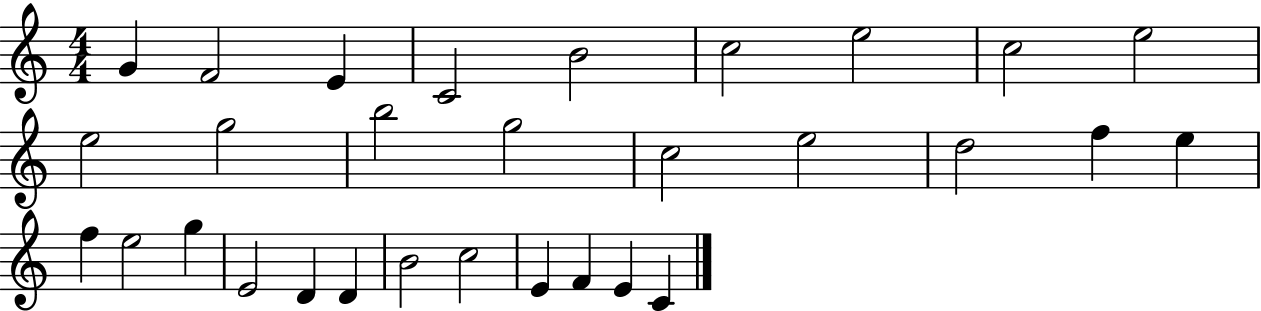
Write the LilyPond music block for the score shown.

{
  \clef treble
  \numericTimeSignature
  \time 4/4
  \key c \major
  g'4 f'2 e'4 | c'2 b'2 | c''2 e''2 | c''2 e''2 | \break e''2 g''2 | b''2 g''2 | c''2 e''2 | d''2 f''4 e''4 | \break f''4 e''2 g''4 | e'2 d'4 d'4 | b'2 c''2 | e'4 f'4 e'4 c'4 | \break \bar "|."
}